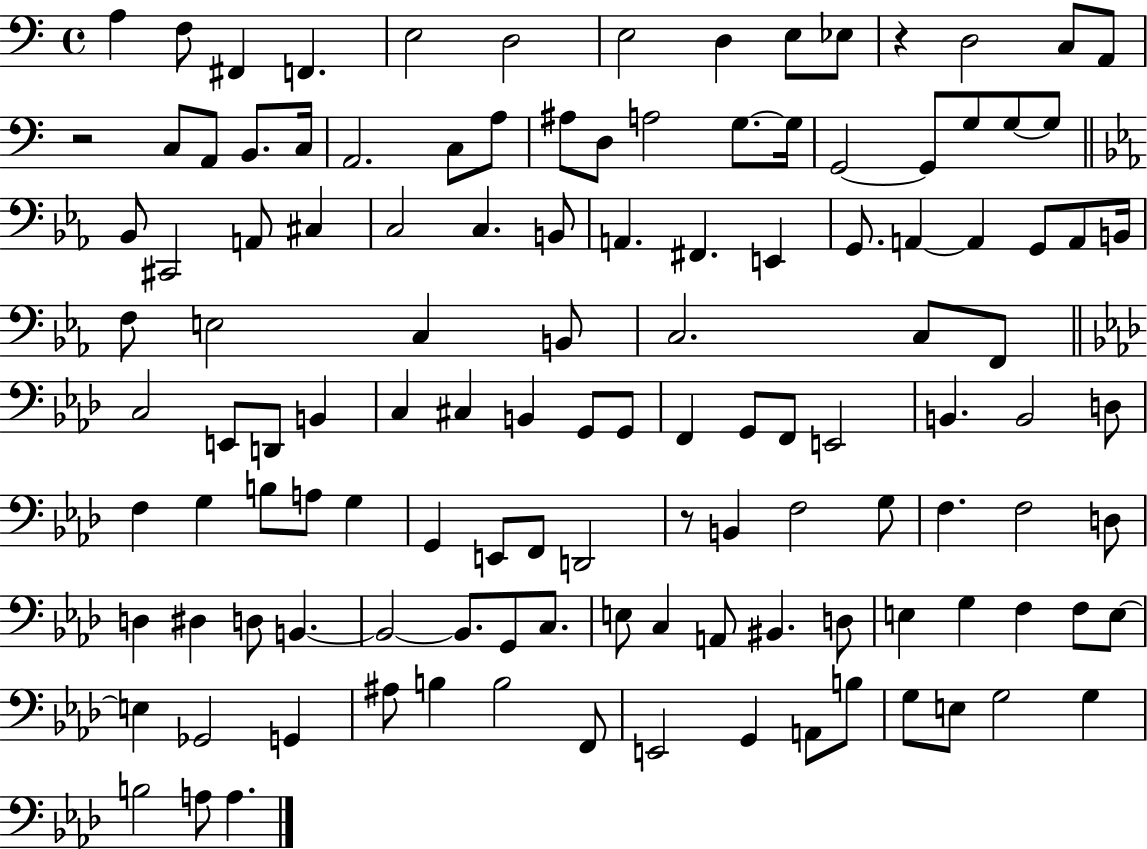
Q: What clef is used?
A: bass